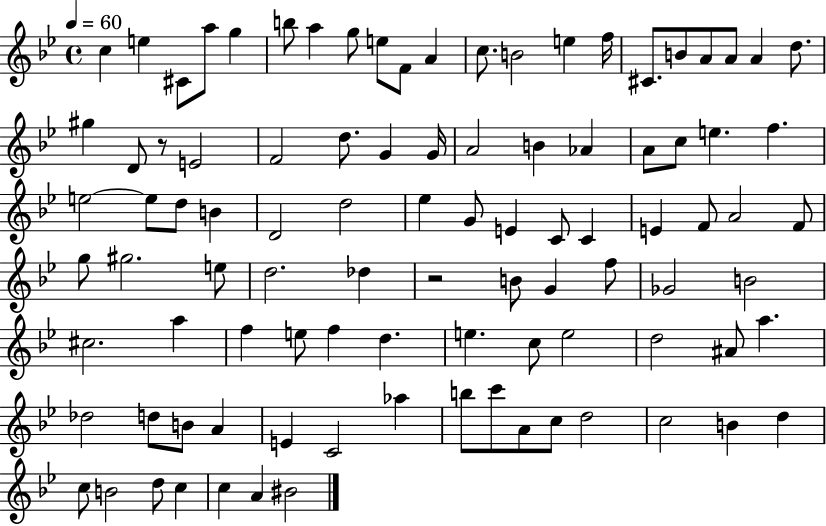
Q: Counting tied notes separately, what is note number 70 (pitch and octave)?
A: D5